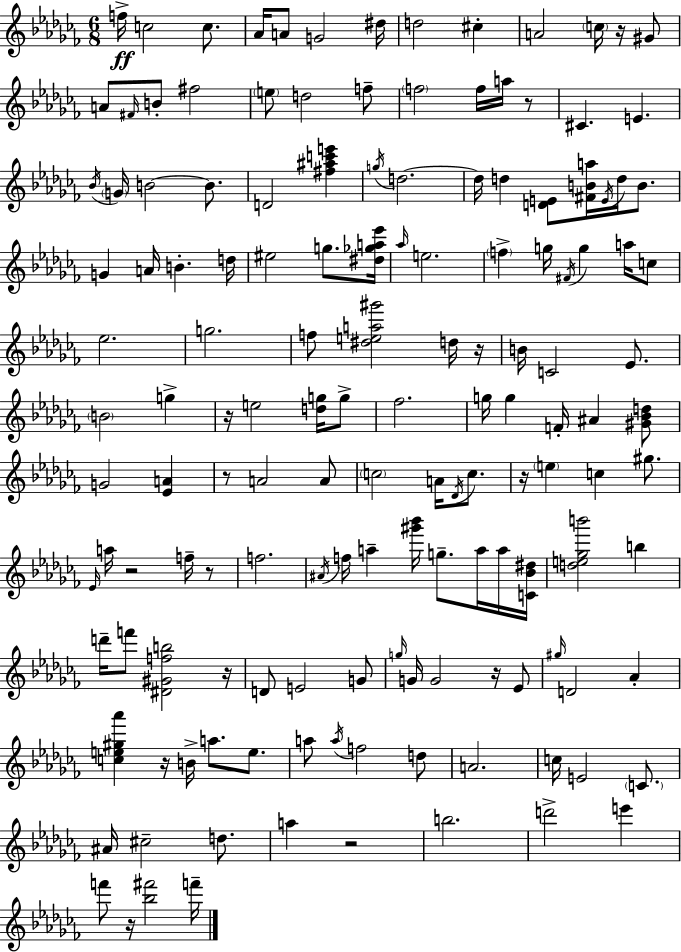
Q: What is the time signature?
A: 6/8